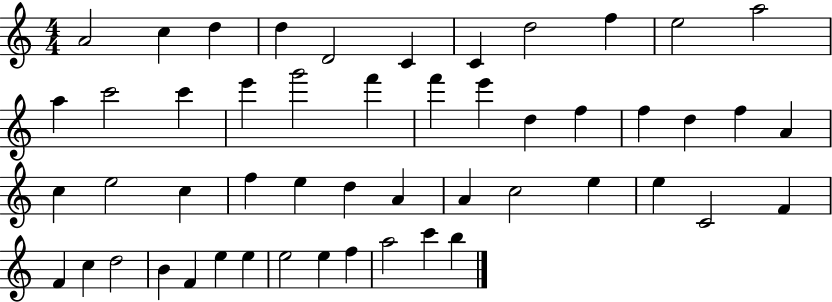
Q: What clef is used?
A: treble